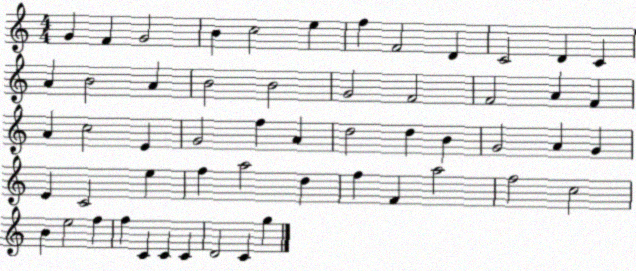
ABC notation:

X:1
T:
M:4/4
L:1/8
K:C
G2 F2 G4 | B2 c4 e2 | f2 F4 D2 | C4 D2 C2 |
A2 B4 A2 | B4 B4 | G4 F4 | F4 A2 F2 |
A2 c4 E2 | G4 f2 A2 | d4 d2 B2 | G4 A2 G2 |
E2 C4 e2 | f2 a4 d2 | f2 F2 a4 | f4 c4 |
B2 e4 f2 | f2 C2 C2 C2 | D4 C2 g2 |]